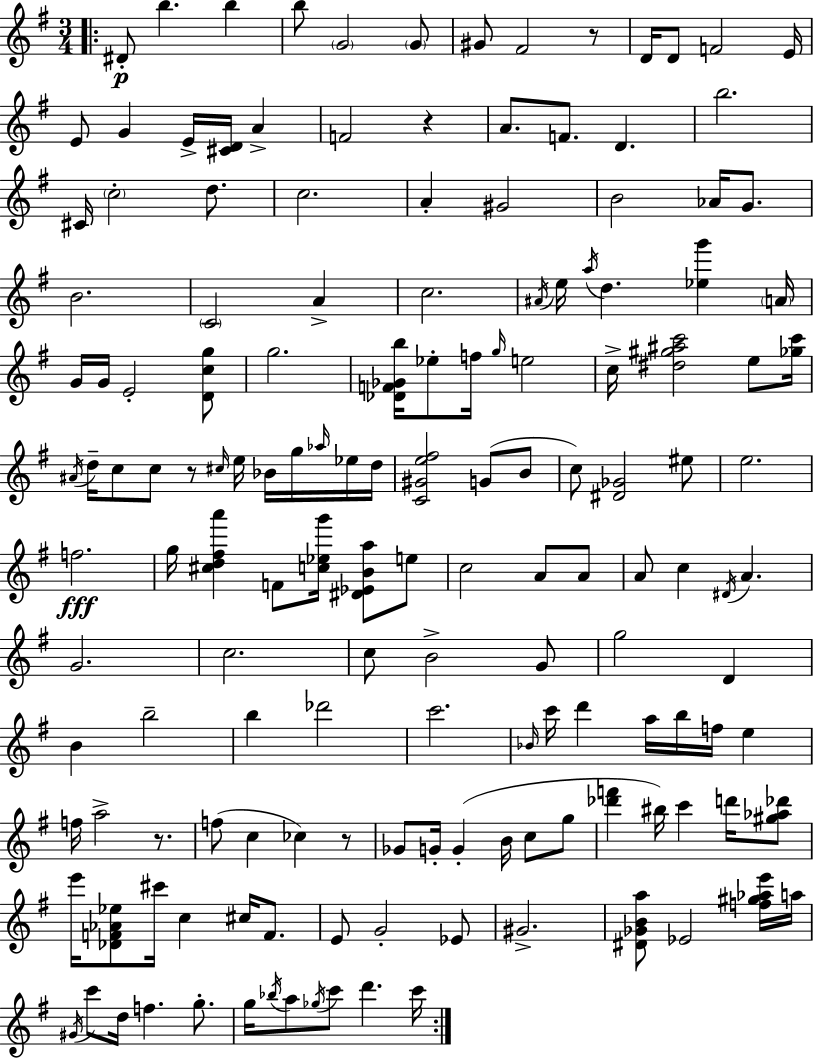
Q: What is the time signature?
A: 3/4